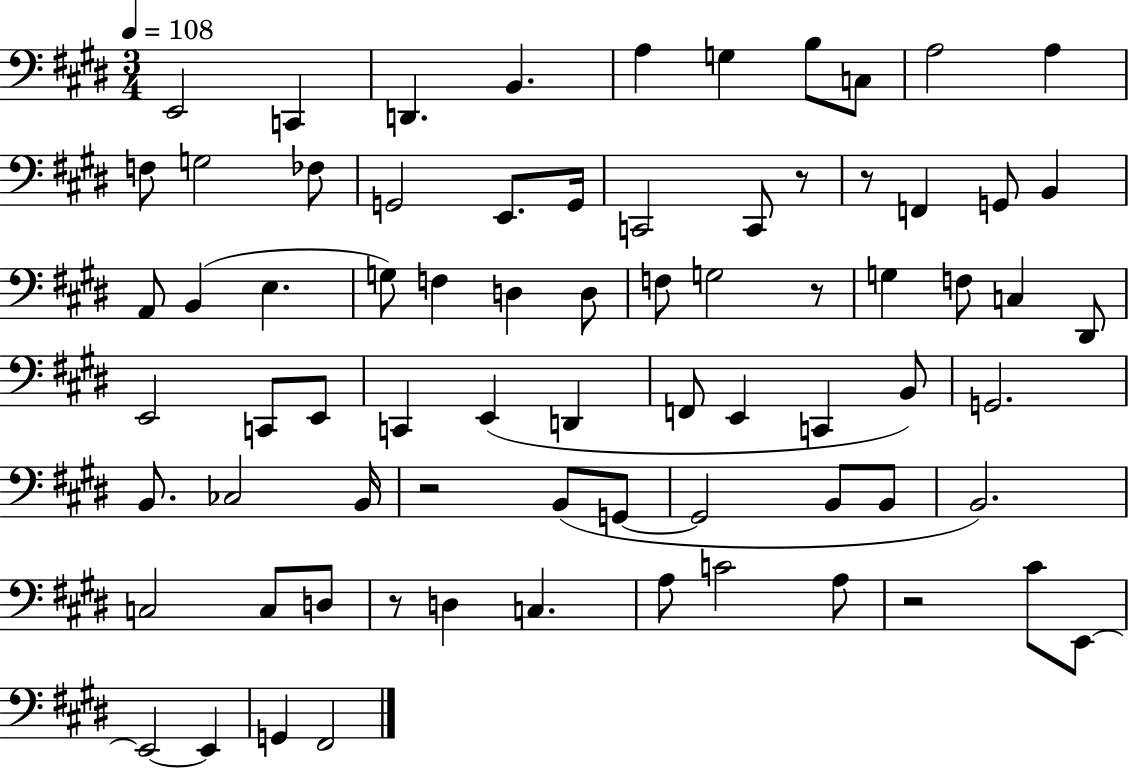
{
  \clef bass
  \numericTimeSignature
  \time 3/4
  \key e \major
  \tempo 4 = 108
  e,2 c,4 | d,4. b,4. | a4 g4 b8 c8 | a2 a4 | \break f8 g2 fes8 | g,2 e,8. g,16 | c,2 c,8 r8 | r8 f,4 g,8 b,4 | \break a,8 b,4( e4. | g8) f4 d4 d8 | f8 g2 r8 | g4 f8 c4 dis,8 | \break e,2 c,8 e,8 | c,4 e,4( d,4 | f,8 e,4 c,4 b,8) | g,2. | \break b,8. ces2 b,16 | r2 b,8( g,8~ | g,2 b,8 b,8 | b,2.) | \break c2 c8 d8 | r8 d4 c4. | a8 c'2 a8 | r2 cis'8 e,8~ | \break e,2~ e,4 | g,4 fis,2 | \bar "|."
}